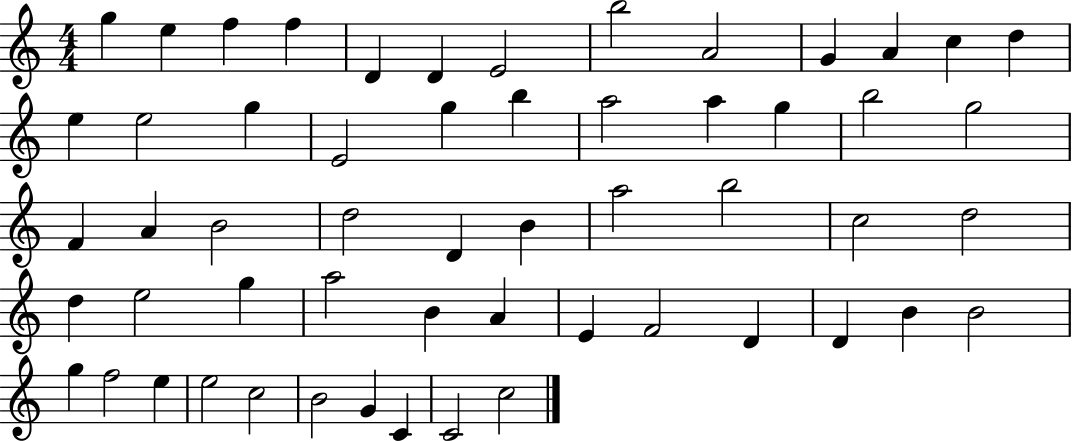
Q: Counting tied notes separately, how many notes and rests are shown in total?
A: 56